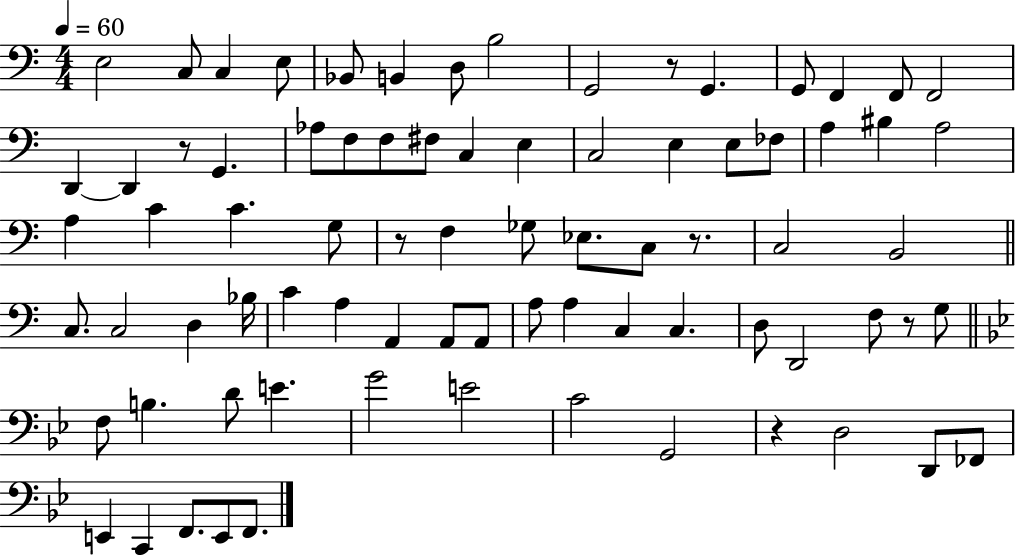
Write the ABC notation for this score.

X:1
T:
M:4/4
L:1/8
Q:1/4=60
K:C clef=bass
E,4 C, C,2 E, | _B,, =B,,2 D, =B,4 | G,,4 z G,,3 | G,, F,,2 F,, F,,4 |
D,,2- D,,2 z G,,3 | _A, F, F, ^F, C,2 E,2 | C,4 E,2 E, _F, | A,2 ^B,2 A,4 |
A,2 C2 C3 G, | z F,2 _G, _E,3/2 C, z3/2 | C,4 B,,4 ||
K:C clef=bass
C,3/2 C,4 D,2 _B,/2 | C2 A,2 A,,2 A,, A,, | A, A,2 C,2 C,3 | D, D,,4 F, z G, ||
K:Bb clef=bass
F, =B,3 D =E3 | G4 =E4 | C4 G,,4 | z2 D,4 D,, _F,, |
=E,,2 C,,2 F,,3/2 =E,, F,,3/2 |]